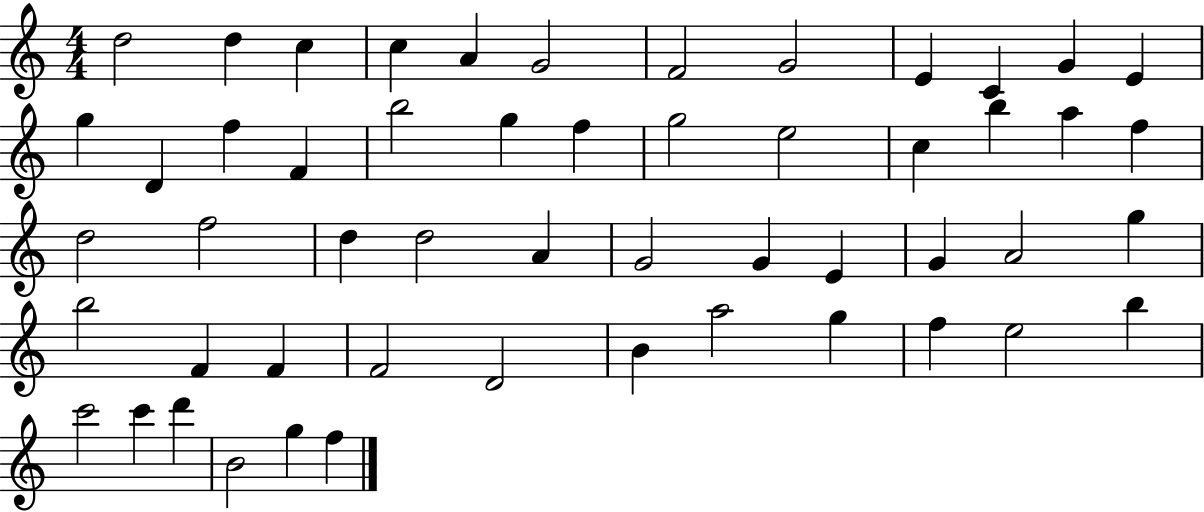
D5/h D5/q C5/q C5/q A4/q G4/h F4/h G4/h E4/q C4/q G4/q E4/q G5/q D4/q F5/q F4/q B5/h G5/q F5/q G5/h E5/h C5/q B5/q A5/q F5/q D5/h F5/h D5/q D5/h A4/q G4/h G4/q E4/q G4/q A4/h G5/q B5/h F4/q F4/q F4/h D4/h B4/q A5/h G5/q F5/q E5/h B5/q C6/h C6/q D6/q B4/h G5/q F5/q